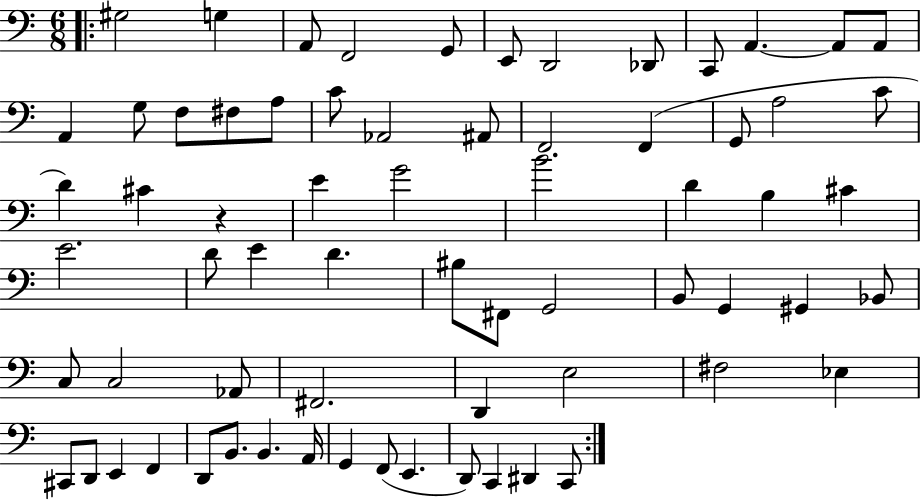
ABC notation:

X:1
T:
M:6/8
L:1/8
K:C clef=bass
|: ^G,4 =G,2 | A,, F,,4 G,, | E,, D,,4 _D,, | C,, A,,3- A,, A,, |
A,,2 G, F, ^F, A, | C _A,,4 ^A,, | F,,4 (F,,2 | G,, A,4 C |
D2) ^C2 z2 | E2 G4 | B6 | D2 B,2 ^C2 |
E6 | D E2 D3 | ^B, ^F,, G,,4 | B,, G,,2 ^G,,2 _B,, |
C, C,4 _A,, | ^F,,6 | D,,2 E,4 | ^F,4 _E,2 |
^C,, D,, E,,2 F,,2 | D,, B,,3/2 B,,3 A,,/2 | G,,2 (F,, E,,3 | D,,) C,,2 ^D,,2 C,, :|